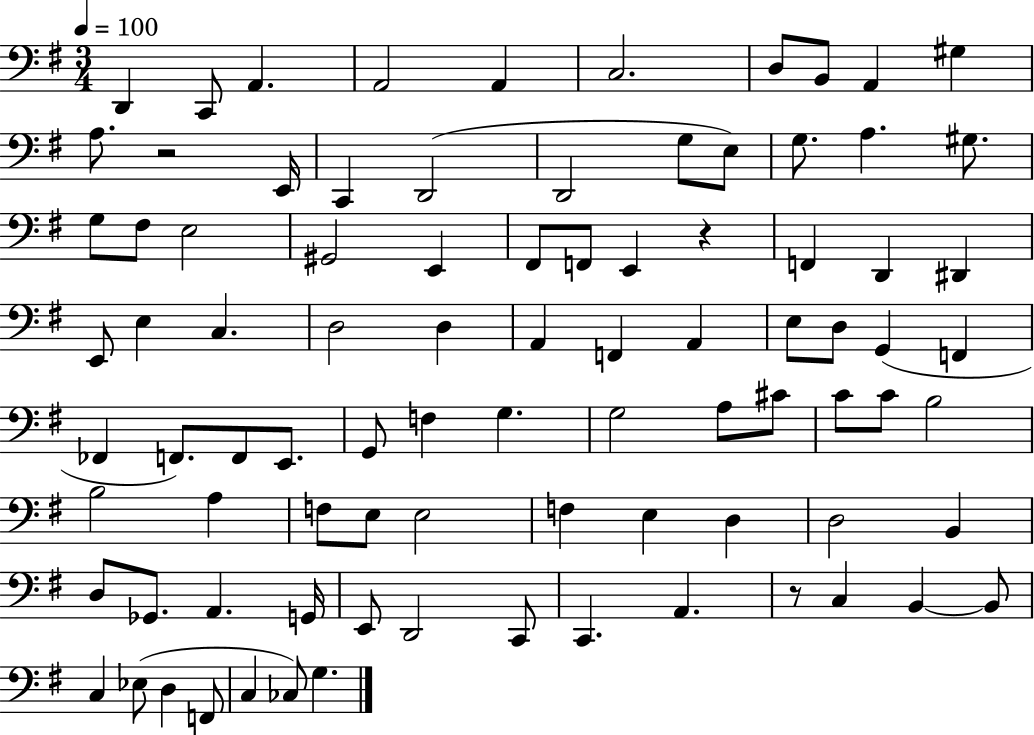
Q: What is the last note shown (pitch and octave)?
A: G3